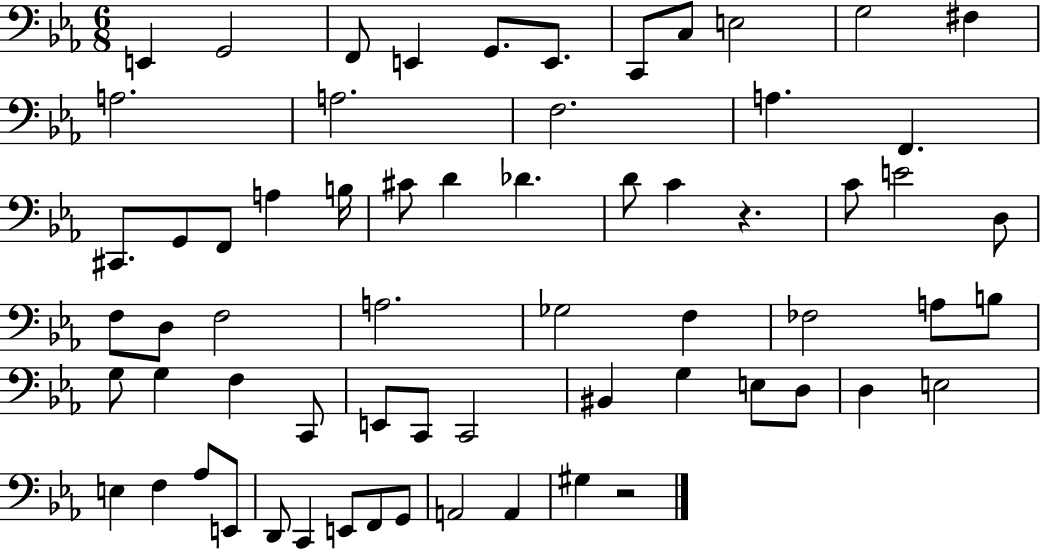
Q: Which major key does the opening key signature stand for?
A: Eb major